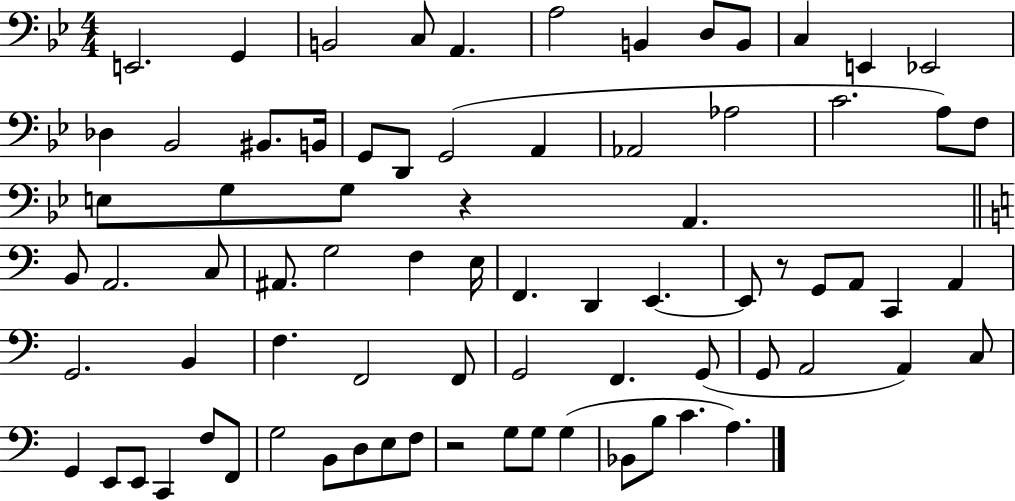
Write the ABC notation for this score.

X:1
T:
M:4/4
L:1/8
K:Bb clef=bass
=E,,6 G,,2 | =B,,4 C, A,,3 | A,4 =B,,2 D, =B,, | C,2 =E,,2 _E,,4 |
_D,2 B,,4 ^B,,3/2 =B,,/2 | G,, D,, (G,,4 A,,2 | _A,,4 _A,4 | C6 A,) F, |
=E, G, G, z2 A,,3 ||
K:C clef=bass
B,, A,,6 C, | ^A,,3/2 G,4 F,2 E,/2 | F,,3 D,,2 E,,3- | E,, z G,, A,, C,,2 A,,2 |
G,,6 B,,2 | F,3 F,,4 F,, | G,,4 F,,3 (G,, | G,, A,,4 A,,2) C, |
G,,2 E,, E,, C,,2 F, F,, | G,4 B,, D, E, F, | z4 G, G, (G,2 | _B,, =B, C3 A,3) |]